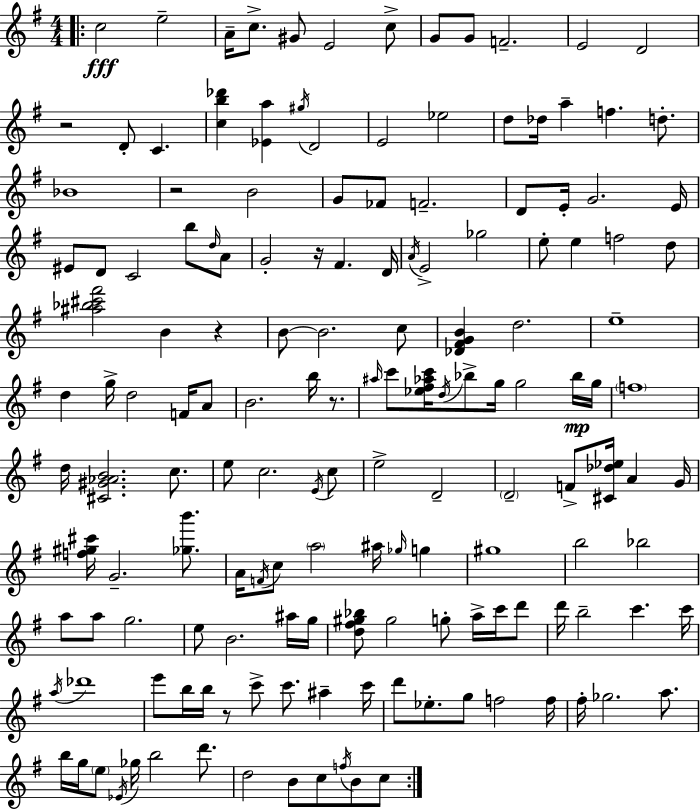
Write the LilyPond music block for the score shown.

{
  \clef treble
  \numericTimeSignature
  \time 4/4
  \key g \major
  \repeat volta 2 { \bar ".|:" c''2\fff e''2-- | a'16-- c''8.-> gis'8 e'2 c''8-> | g'8 g'8 f'2.-- | e'2 d'2 | \break r2 d'8-. c'4. | <c'' b'' des'''>4 <ees' a''>4 \acciaccatura { gis''16 } d'2 | e'2 ees''2 | d''8 des''16 a''4-- f''4. d''8.-. | \break bes'1 | r2 b'2 | g'8 fes'8 f'2.-- | d'8 e'16-. g'2. e'16 | \break eis'8 d'8 c'2 b''8 \grace { d''16 } a'8 | g'2-. r16 fis'4. d'16 | \acciaccatura { a'16 } e'2-> ges''2 | e''8-. e''4 f''2 d''8 | \break <ais'' bes'' cis''' fis'''>2 b'4 r4 | b'8~ b'2. c''8 | <des' fis' g' b'>4 d''2. | e''1-- | \break d''4 g''16-> d''2 f'16 a'8 | b'2. b''16 r8. | \grace { ais''16 } c'''8 <ees'' fis'' aes'' c'''>16 \acciaccatura { d''16 } bes''8-> g''16 g''2 bes''16\mp g''16 | \parenthesize f''1 | \break d''16 <cis' gis' aes' b'>2. c''8. | e''8 c''2. \acciaccatura { e'16 } c''8 | e''2-> d'2-- | \parenthesize d'2-- f'8-> <cis' des'' ees''>16 a'4 g'16 | \break <f'' gis'' cis'''>16 g'2.-- <ges'' b'''>8. | a'16 \acciaccatura { f'16 } c''8 \parenthesize a''2 ais''16 \grace { ges''16 } g''4 | gis''1 | b''2 bes''2 | \break a''8 a''8 g''2. | e''8 b'2. ais''16 g''16 | <d'' fis'' gis'' bes''>8 gis''2 g''8-. a''16-> c'''16 d'''8 | d'''16 b''2-- c'''4. c'''16 | \break \acciaccatura { a''16 } des'''1 | e'''8 b''16 b''16 r8 c'''8-> c'''8. ais''4-- c'''16 | d'''8 ees''8.-. g''8 f''2 f''16 | fis''16-. ges''2. a''8. | \break b''16 g''16 \parenthesize e''8 \acciaccatura { ees'16 } ges''16 b''2 d'''8. | d''2 b'8 c''8 \acciaccatura { f''16 } b'8 c''8 | }
}